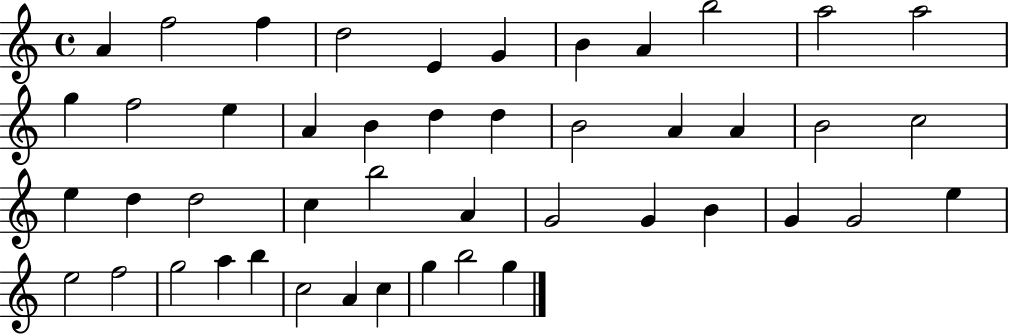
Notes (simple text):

A4/q F5/h F5/q D5/h E4/q G4/q B4/q A4/q B5/h A5/h A5/h G5/q F5/h E5/q A4/q B4/q D5/q D5/q B4/h A4/q A4/q B4/h C5/h E5/q D5/q D5/h C5/q B5/h A4/q G4/h G4/q B4/q G4/q G4/h E5/q E5/h F5/h G5/h A5/q B5/q C5/h A4/q C5/q G5/q B5/h G5/q